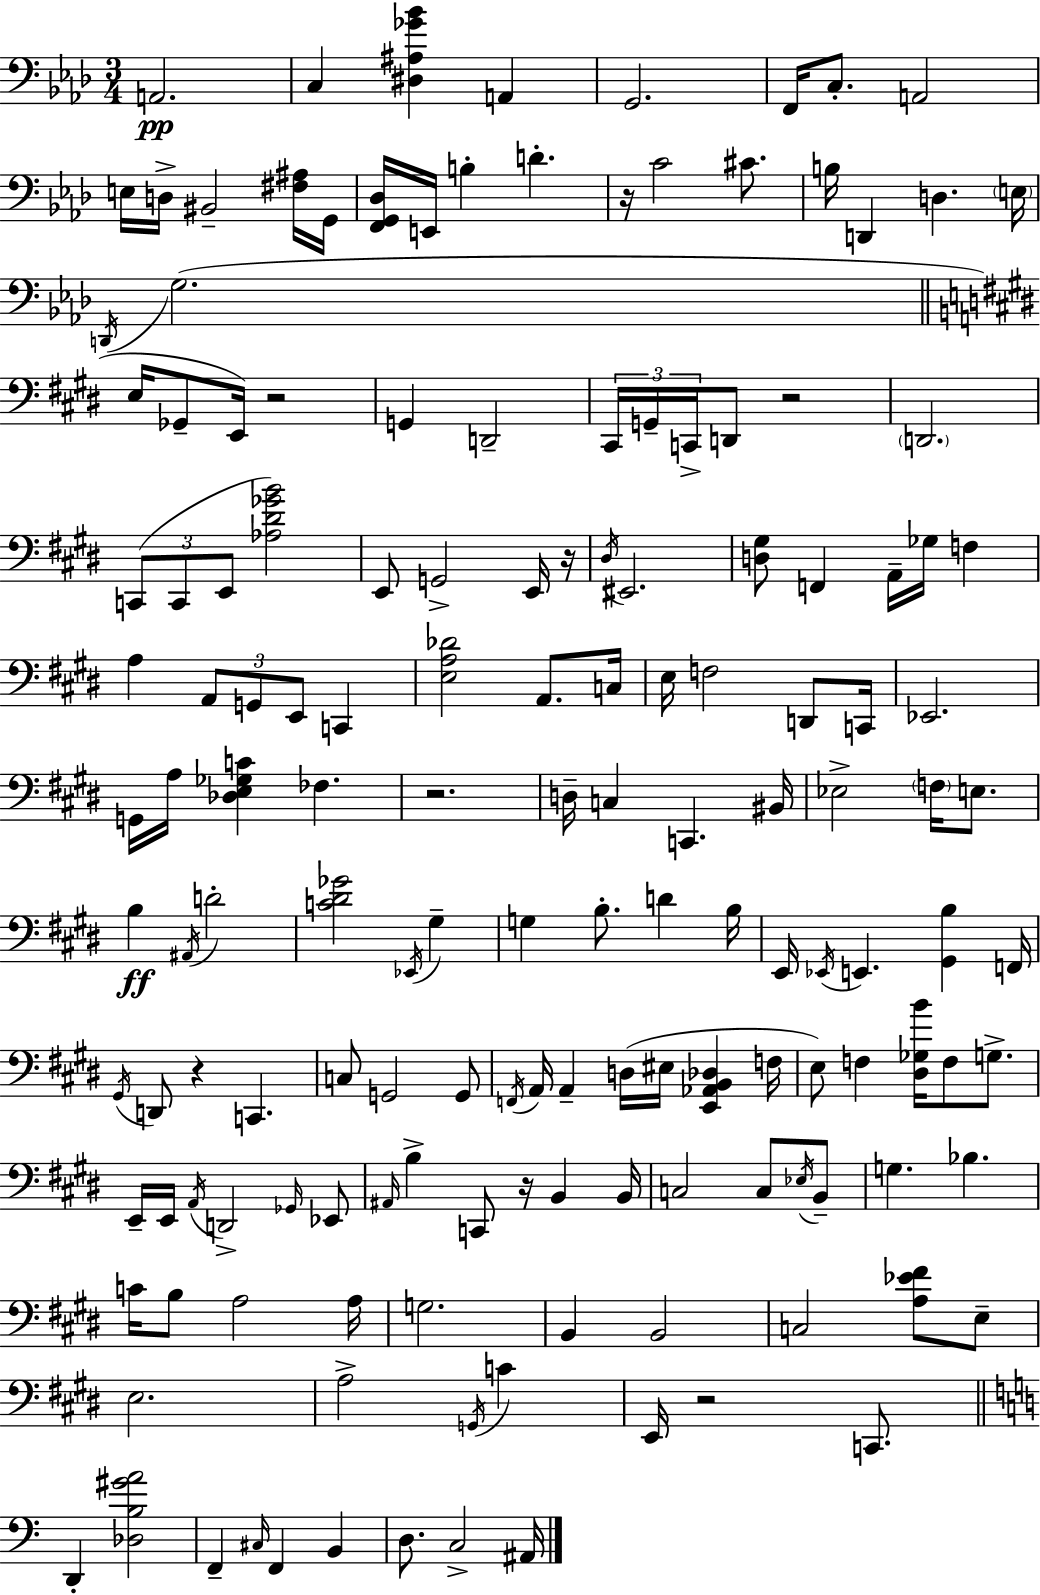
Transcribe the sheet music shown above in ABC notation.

X:1
T:
M:3/4
L:1/8
K:Ab clef=bass
!pp!=A,,6 | C,2 [^D,^A,_GB]2 =A,,2 | G,,6 | F,,/2 .C,3/2 =A,,4 |
=E,/2 !accent!=D,/2 !tenuto!^B,,4 [^F,^A,]/2 G,,/2 | [F,,G,,D,]/2 =E,,/2 .=B,2 .=D3 | z/2 C4 ^C3/2 | =B,/2 =D,,2 =D,3 =E,/2 |
{/=D,,/2} (G,6 ||
K:E clef=bass
E,/2 !tenuto!_G,, E,,/2) z4 | =G,,2 !tenuto!=D,,4 | (3C,,/2 !tenuto!=G,,/2 !accent!=C,,/2 =D,, z4 | =D,,6 |
(3(=C,, =C,, E,, [_A,D_GB]4) | E,, !accent!=G,,4 E,,/2 z/2 | {/D,/2} ^E,,6 | [=D,G,] =F,,2 !tenuto!A,,/2 _G,/2 =F,2 |
A,2 (3A,, =G,, E,, =C,,2 | [E,A,_D]4 A,,3/2 =C,/2 | E,/2 =F,4 =D,, =C,,/2 | _E,,6 |
=G,,/2 A,/2 [_D,E,_G,=C]2 _F,3 | z6 | !tenuto!=D,/2 =C,2 =C,,3 ^B,,/2 | !accent!_E,4 =F,/2 =E,3/2 |
!ff!B,2 {/^A,,/2} .=D4 | [=CD_G]4 {/_E,,/2} !tenuto!^G,2 | =G,2 .B,3/2 =D2 B,/2 | E,,/2 {/_E,,/2} =E,,3 [G,,B,]2 =F,,/2 |
{/G,,/2} =D,, z2 =C,,3 | =C, =G,,4 =G,, | {/=F,,/2} A,,/2 !tenuto!A,,2 (=D,/2 ^E,/2 [=E,,_A,,B,,_D,]2 =F,/2 | E,) =F,2 [D,_G,B]/2 =F, !accent!=G,3/2 |
!tenuto!E,,/2 E,,/2 {/A,,/2} !accent!=D,,4 {_G,,/2} _E,, | {^A,,/2} !accent!B,2 =C,, z/2 B,,2 B,,/2 | =C,4 =C, {/_E,/2} !tenuto!B,, | =G,3 _B,3 |
=C/2 B, A,4 A,/2 | =G,6 | B,,2 B,,4 | =C,4 [A,_EF] !tenuto!=E, |
E,6 | !accent!A,4 {/=G,,/2} =C2 | E,,/2 z4 =C,,3/2 ||
K:C clef=bass
.D,,2 [_D,B,^GA]4 | !tenuto!F,,2 {^C,/2} F,,2 B,,2 | D,3/2 !accent!C,4 ^A,,/2 |]